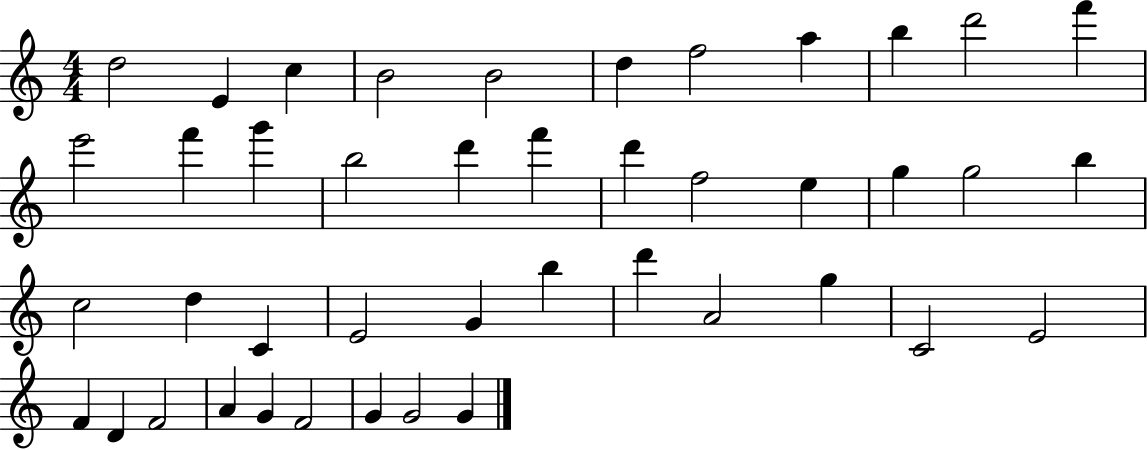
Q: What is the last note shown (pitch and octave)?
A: G4